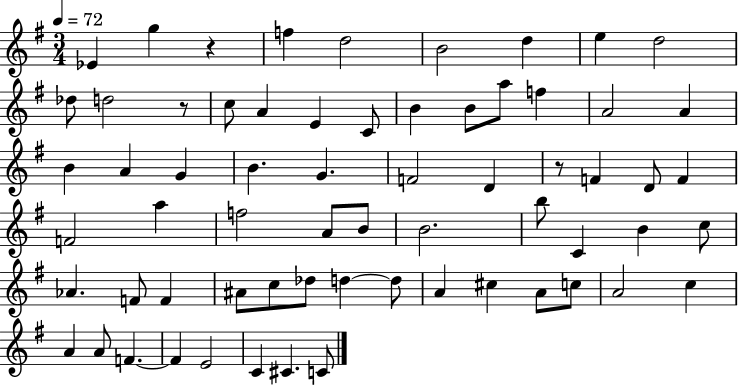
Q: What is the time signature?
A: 3/4